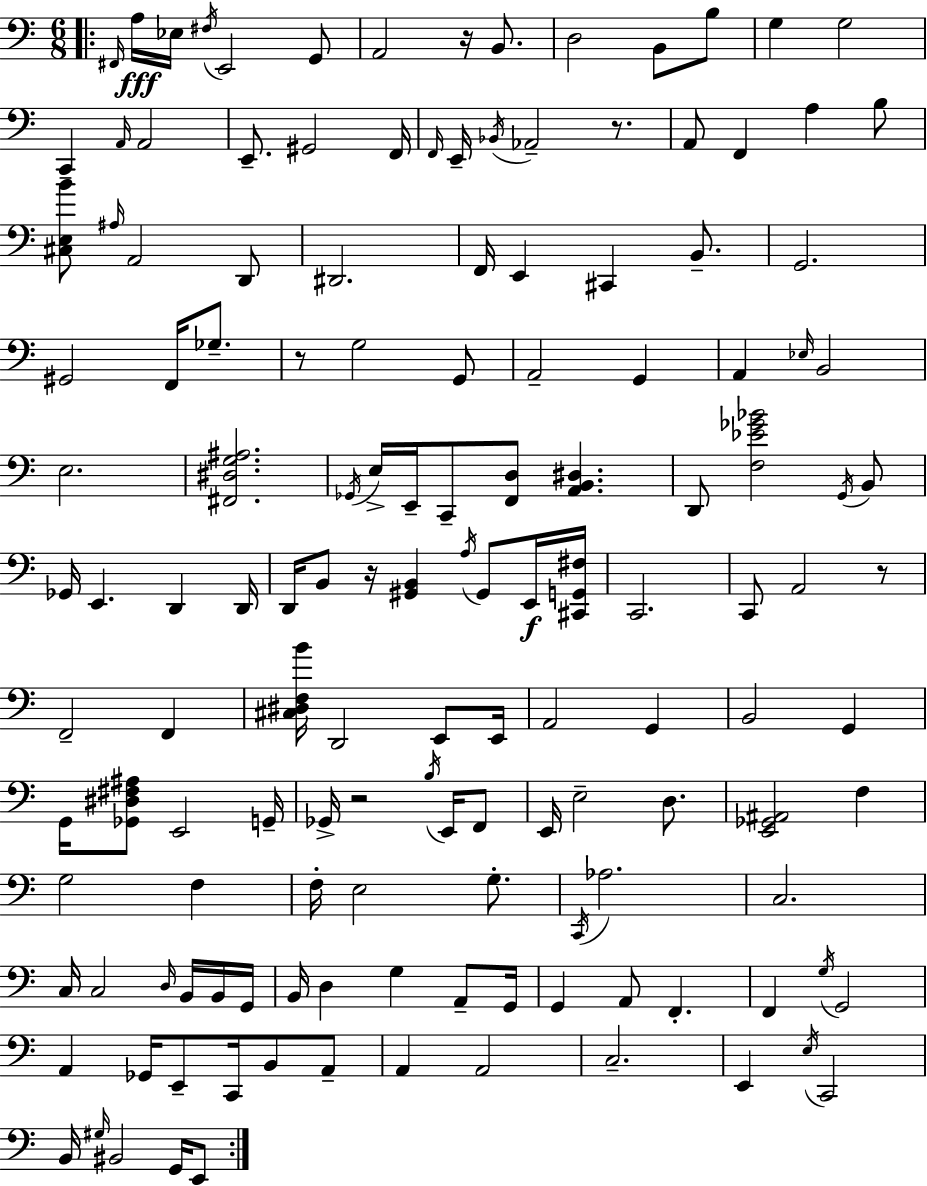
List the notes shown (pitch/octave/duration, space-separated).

{F#2/s} A3/s Eb3/s {F#3/s} E2/h G2/e A2/h R/s B2/e. D3/h B2/e B3/e G3/q G3/h C2/q {A2/s} A2/h E2/e. G#2/h F2/s {F2/s} E2/s {Bb2/s} Ab2/h R/e. A2/e F2/q A3/q B3/e [C#3,E3,B4]/e {A#3/s} A2/h D2/e D#2/h. F2/s E2/q C#2/q B2/e. G2/h. G#2/h F2/s Gb3/e. R/e G3/h G2/e A2/h G2/q A2/q {Eb3/s} B2/h E3/h. [F#2,D#3,G3,A#3]/h. {Gb2/s} E3/s E2/s C2/e [F2,D3]/e [A2,B2,D#3]/q. D2/e [F3,Eb4,Gb4,Bb4]/h {G2/s} B2/e Gb2/s E2/q. D2/q D2/s D2/s B2/e R/s [G#2,B2]/q {A3/s} G#2/e E2/s [C#2,G2,F#3]/s C2/h. C2/e A2/h R/e F2/h F2/q [C#3,D#3,F3,B4]/s D2/h E2/e E2/s A2/h G2/q B2/h G2/q G2/s [Gb2,D#3,F#3,A#3]/e E2/h G2/s Gb2/s R/h {B3/s} E2/s F2/e E2/s E3/h D3/e. [E2,Gb2,A#2]/h F3/q G3/h F3/q F3/s E3/h G3/e. {C2/s} Ab3/h. C3/h. C3/s C3/h {D3/s} B2/s B2/s G2/s B2/s D3/q G3/q A2/e G2/s G2/q A2/e F2/q. F2/q {G3/s} G2/h A2/q Gb2/s E2/e C2/s B2/e A2/e A2/q A2/h C3/h. E2/q {E3/s} C2/h B2/s {G#3/s} B#2/h G2/s E2/e